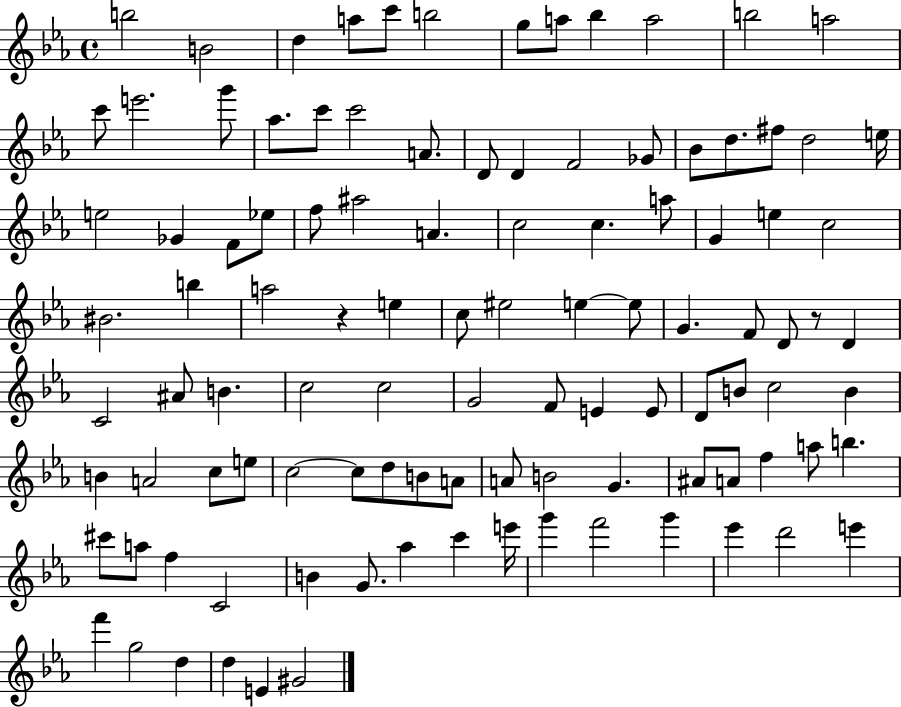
{
  \clef treble
  \time 4/4
  \defaultTimeSignature
  \key ees \major
  b''2 b'2 | d''4 a''8 c'''8 b''2 | g''8 a''8 bes''4 a''2 | b''2 a''2 | \break c'''8 e'''2. g'''8 | aes''8. c'''8 c'''2 a'8. | d'8 d'4 f'2 ges'8 | bes'8 d''8. fis''8 d''2 e''16 | \break e''2 ges'4 f'8 ees''8 | f''8 ais''2 a'4. | c''2 c''4. a''8 | g'4 e''4 c''2 | \break bis'2. b''4 | a''2 r4 e''4 | c''8 eis''2 e''4~ e''8 | g'4. f'8 d'8 r8 d'4 | \break c'2 ais'8 b'4. | c''2 c''2 | g'2 f'8 e'4 e'8 | d'8 b'8 c''2 b'4 | \break b'4 a'2 c''8 e''8 | c''2~ c''8 d''8 b'8 a'8 | a'8 b'2 g'4. | ais'8 a'8 f''4 a''8 b''4. | \break cis'''8 a''8 f''4 c'2 | b'4 g'8. aes''4 c'''4 e'''16 | g'''4 f'''2 g'''4 | ees'''4 d'''2 e'''4 | \break f'''4 g''2 d''4 | d''4 e'4 gis'2 | \bar "|."
}